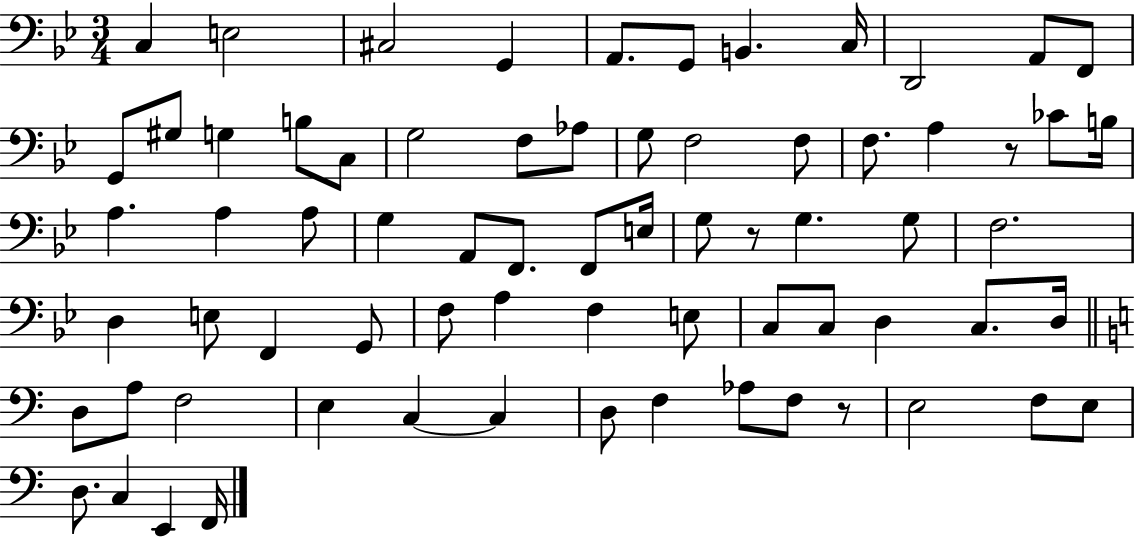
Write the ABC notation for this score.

X:1
T:
M:3/4
L:1/8
K:Bb clef=bass
C,2 =E,4 | ^C,4 G,,2 | A,,3/2 G,, =B,,3 C,/2 | D,,4 A,, F,, |
G,, ^G, =G,2 =B, C, | G,4 F, _A, | G, F,4 F, | F,3/2 A,2 z _C =B,/2 |
A,3 A,2 A, | G,2 A,, F,,3/2 F,, =E,/2 | G, z G,3 G, | F,6 |
D,2 =E, F,,2 G,, | F, A,2 F,2 =E, | C, C, D,2 C,3/2 D,/2 ||
K:C clef=bass
D, A, F,4 | E,2 C,2- C,2 | D, F,2 _A, F, z | E,4 F, E, |
D,3/2 C,2 E,,2 F,,/2 |]